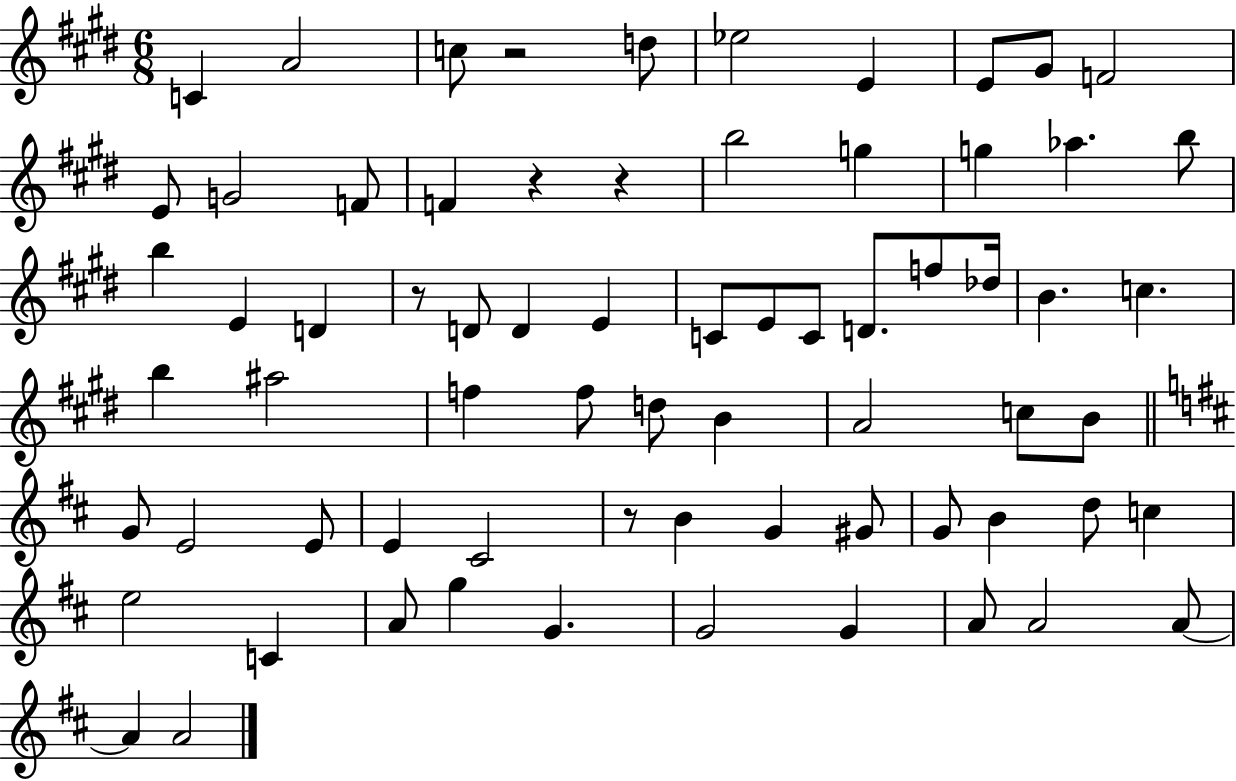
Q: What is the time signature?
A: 6/8